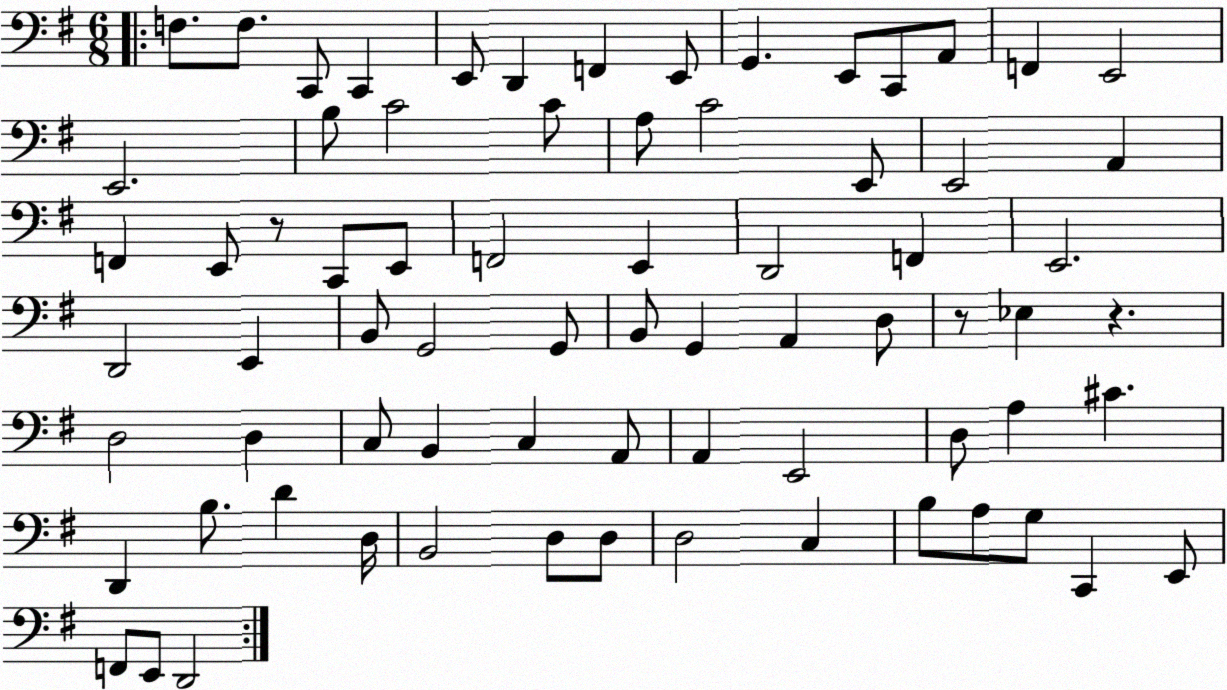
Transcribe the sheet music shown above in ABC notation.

X:1
T:
M:6/8
L:1/8
K:G clef=bass
|: =F,3/2 =F,3/2 C,, C,,2 | E,, D,,2 =F,,2 E,, | G,,3 E,, C,, A,, | =F,,2 E,,4 |
E,,6 | B, C4 C | A, C4 E,, | E,,4 A,,2 |
=F,,2 E,, z C,, E,, | =F,,4 E,,2 | D,,4 =F,,2 | E,,6 |
D,,4 E,,2 | B,, G,,4 G,, | B,, G,,2 A,,2 D, | z _E,2 z3 |
D,4 D,2 | C, B,,2 C,2 A,, | A,,2 E,,4 | D, A,2 ^C3 |
D,,2 B,3/2 D2 D,/2 | B,,4 D, D, | D,4 C,2 | B, A, G, C,,2 E,, |
=F,, E,, D,,4 :|